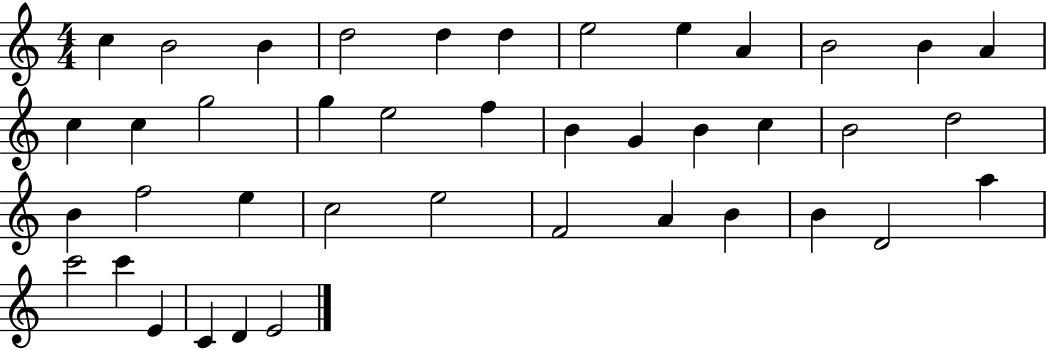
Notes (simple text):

C5/q B4/h B4/q D5/h D5/q D5/q E5/h E5/q A4/q B4/h B4/q A4/q C5/q C5/q G5/h G5/q E5/h F5/q B4/q G4/q B4/q C5/q B4/h D5/h B4/q F5/h E5/q C5/h E5/h F4/h A4/q B4/q B4/q D4/h A5/q C6/h C6/q E4/q C4/q D4/q E4/h